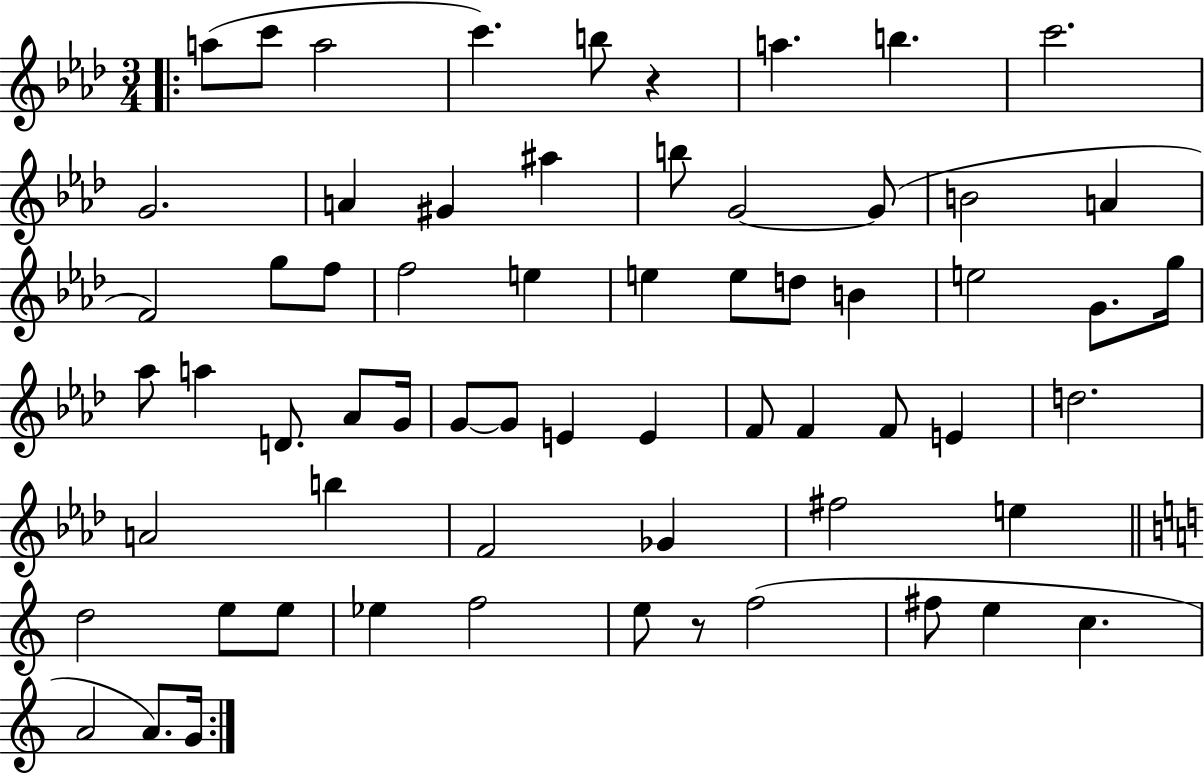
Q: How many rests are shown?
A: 2